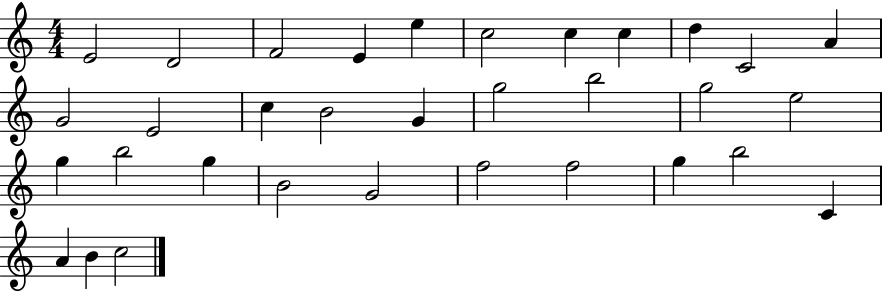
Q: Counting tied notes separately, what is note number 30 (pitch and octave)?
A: C4